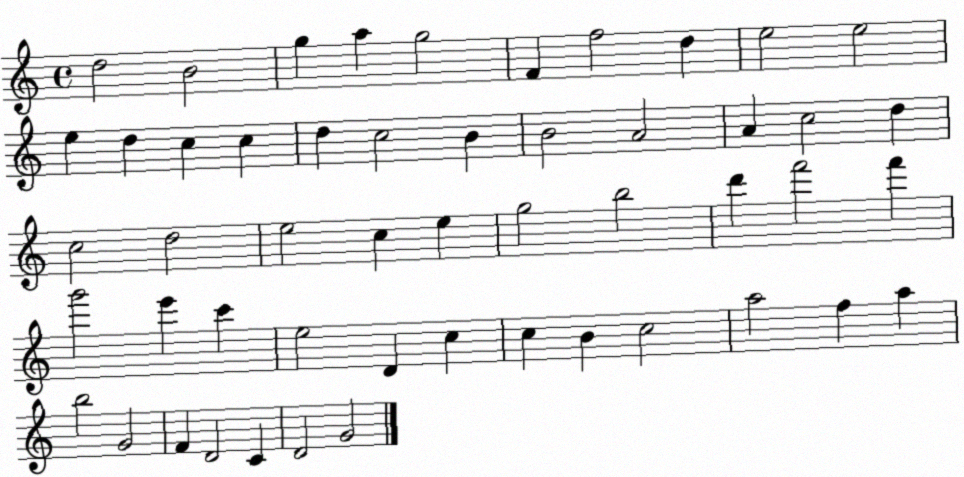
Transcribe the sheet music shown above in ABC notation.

X:1
T:
M:C
L:1/8
K:C
d4 B4 | g2 a2 g4 | F2 f4 d2 | e4 e4 |
e2 d2 c2 c2 | d2 c4 B2 | B4 A4 | A2 c4 d2 |
c4 d4 | e4 c2 e2 | g4 b4 | d'2 f'4 f'2 |
g'4 e'2 c'2 | e4 D2 c2 | c2 B2 c4 | a4 f2 a2 |
b4 G4 | F2 D4 C2 | D4 G4 |]